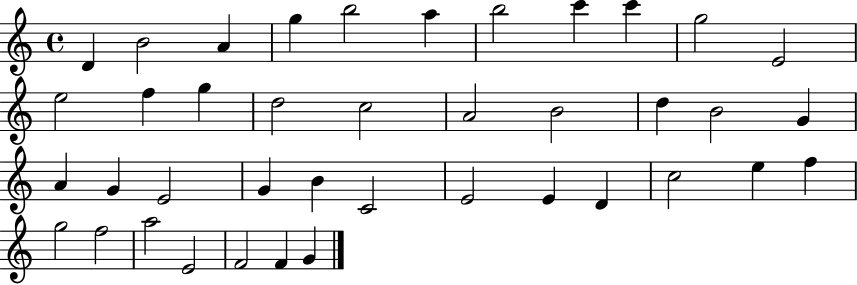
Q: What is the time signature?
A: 4/4